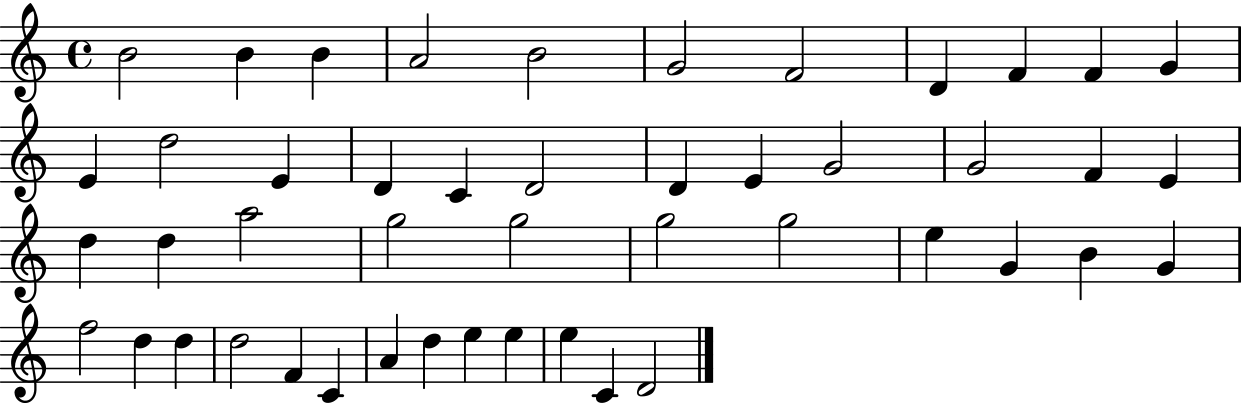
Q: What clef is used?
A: treble